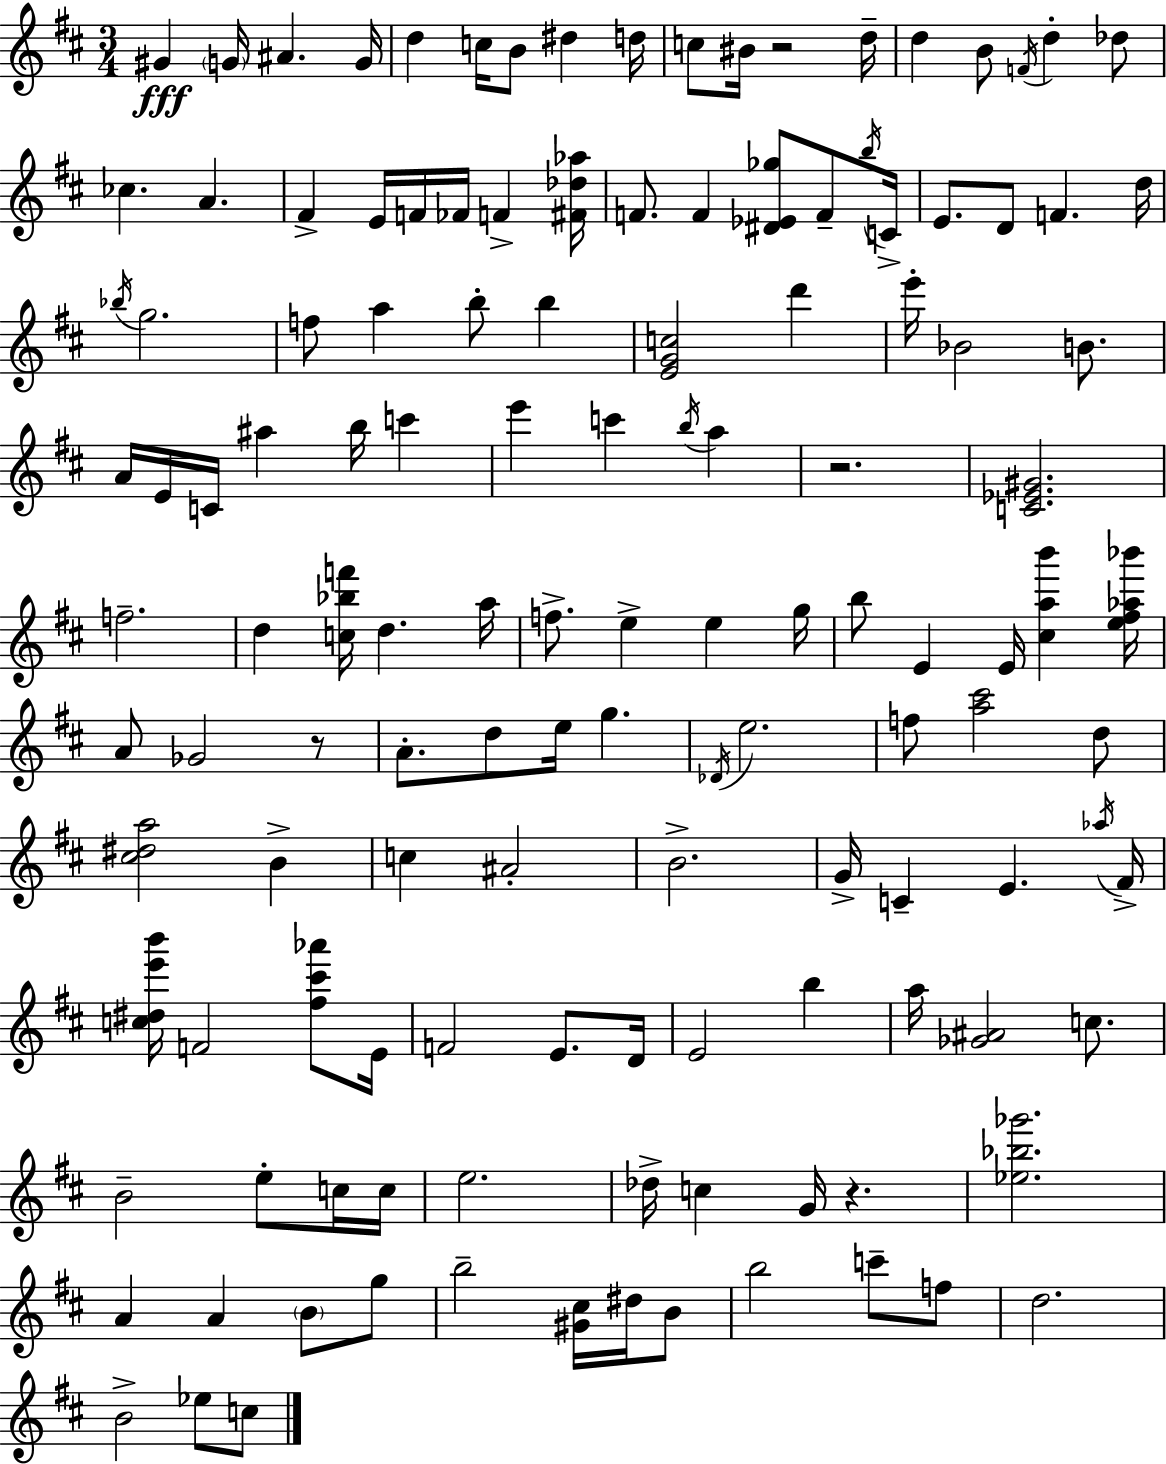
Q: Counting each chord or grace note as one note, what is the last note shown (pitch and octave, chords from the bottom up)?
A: C5